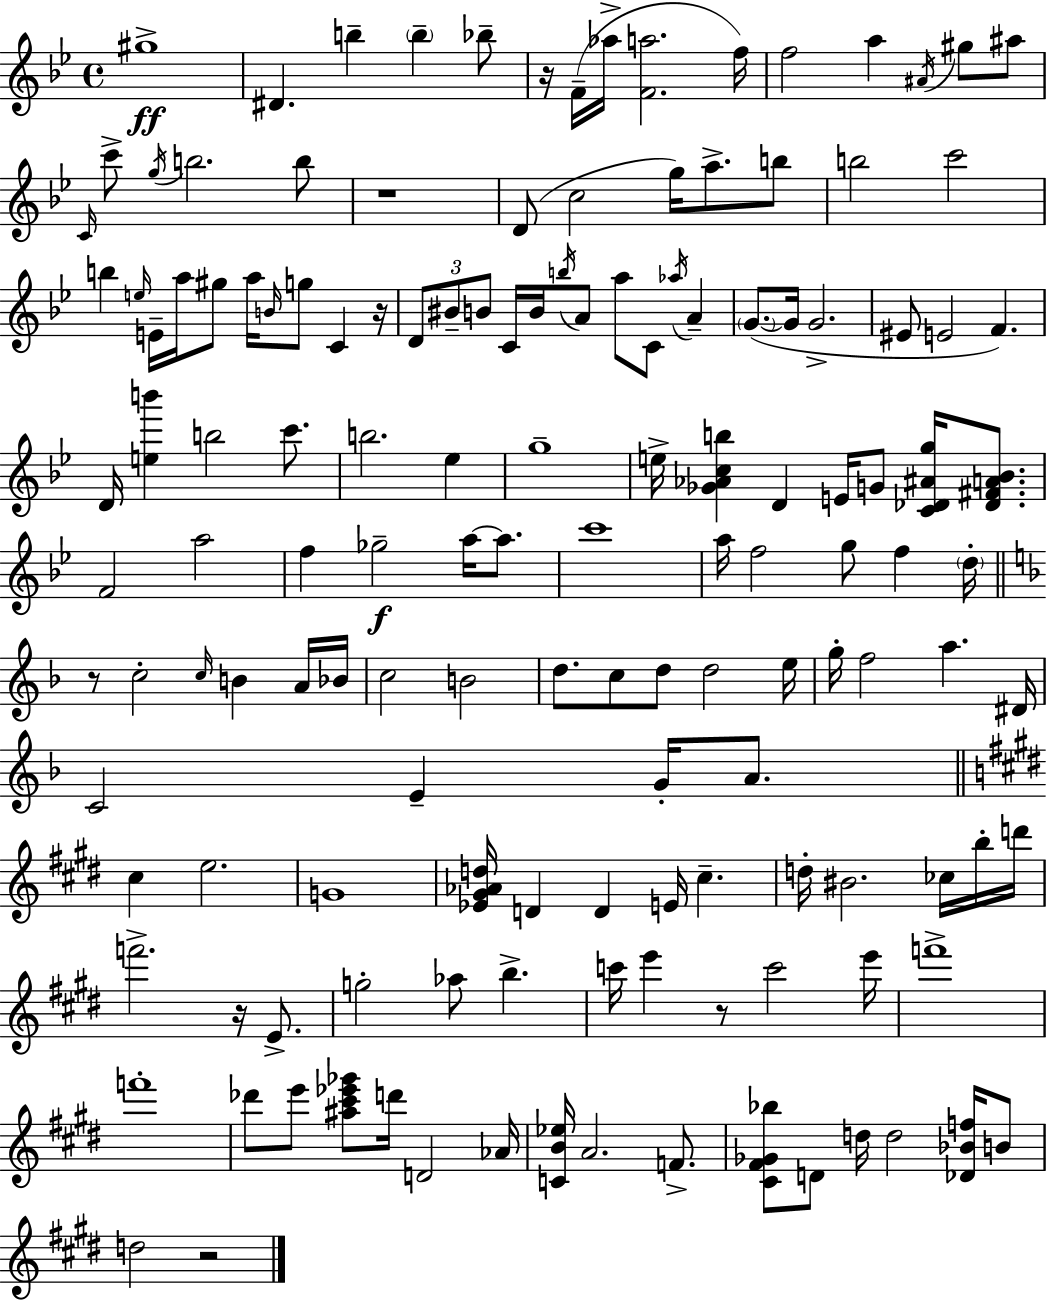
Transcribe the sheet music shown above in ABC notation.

X:1
T:
M:C
L:1/8
K:Bb
!ff!!accent!^g8 | ^D3 !tenuto!=b2 !tenuto!=b2 !tenuto!_b | z/2 (!tenuto!F/2 !accent!_a/2 [F=a]6 f/2) | f4 a2 {/^A/2} ^g ^a |
{C/2} !accent!c' {/g/2} =b6 =b | z8 | (D c4 g/2) !accent!a3/2 =b | =b4 c'4 |
=b2 {=e/2} !tenuto!=E/2 a/2 ^g a/2 {=B/2} =g C2 z/2 | (3D !tenuto!^B =B C/2 =B/2 {/=b/2} A a C {/_a/2} !tenuto!=A2 | (G3/2- G/2 !accent!G6 | ^E =E4 F3) |
D/2 [=e=b']2 =b4 c'3/2 | =b6 e2 | !tenuto!g8 | !accent!=e/2 [_G_Ac=b]2 D2 =E/2 =G [C_D^A=g]/2 [_D^F=A_B]3/2 |
F4 a4 | f2 !f!!tenuto!_g4 a/2- a3/2 | c'8 | a/2 f4 g f2 .d/2 ||
K:Dm
z .c4 {c/2} =B2 A/2 _B/2 | c4 =B4 | d3/2 c d d4 e/2 | .g/2 f4 a3 ^D/2 |
C4 !tenuto!E2 .G/2 A3/2 ||
K:E
c2 e6 | =G8 | [_EG_A=d]/2 =D2 =D2 =E/2 !tenuto!c3 | .=d/2 ^B6 _c/2 .=b/2 =d'/2 |
!accent!=f'6 z/2 !accent!E3/2 | .=g4 _a !accent!b3 | =c'/2 e'2 z =c'4 e'/2 | !accent!=f'8 |
.=f'8 | _d' e' [^ac'_e'_g'] =d'/2 =D4 _A/2 | [=CB_e]/2 A6 !accent!=F3/2 | [CF_G_b] =D =d/2 =d4 [_D_B=f]/2 =B |
=d4 z4 |]